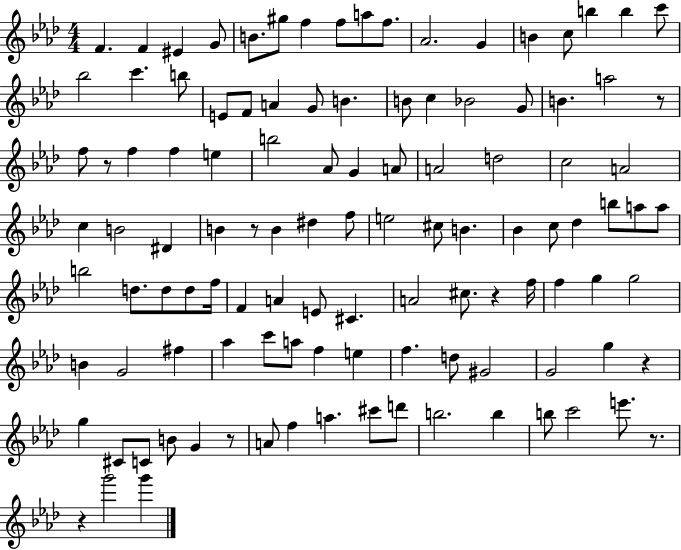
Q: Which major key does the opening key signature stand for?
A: Ab major